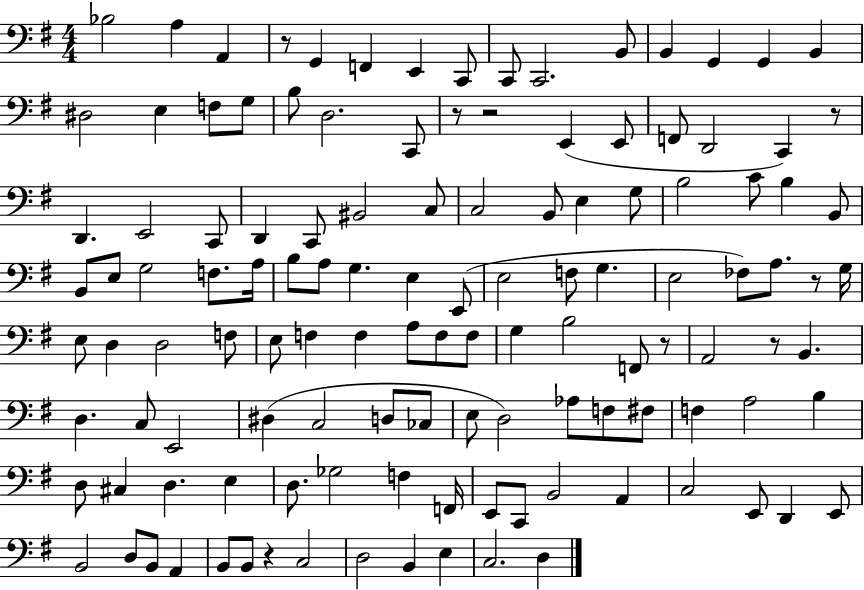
X:1
T:
M:4/4
L:1/8
K:G clef=bass
_B,4 A,2 A,,2 | z G,,2 =F,,2 E,,2 C,, | C,, C,,6 B,, | B,,2 G,,2 G,,2 B,,2 |
^D,4 E,2 =F, G, | B, D,6 C,, | z z4 (E,,2 E,, | =F,, D,,4 C,,2) z |
D,,3 E,,4 C,, | D,,2 C,, ^B,,4 C, | C,4 B,, E,2 G, | B,4 C B,2 B,, |
B,, E, G,4 =F,3/2 A,/2 | B, A, G,3 E,2 (E,, | E,4 =F, G,3 | E,4 _F,) A,3/2 z G,/2 |
E, D,2 D,4 =F, | E, =F,2 =F,2 A, =F, =F, | G,2 B,4 =F,, z | A,,4 z B,,3 |
D,3 C, E,,4 | (^D,2 C,4 =D, _C, | E, D,4) _A, =F, ^F, | =F,2 A,4 B,2 |
D, ^C,2 D,3 E,2 | D,3/2 _G,4 =F,2 =F,,/2 | E,, C,, B,,4 A,,2 | C,4 E,, D,,2 E,, |
B,,4 D, B,, A,,2 | B,, B,, z2 C,4 | D,4 B,,2 E,2 | C,6 D,2 |]